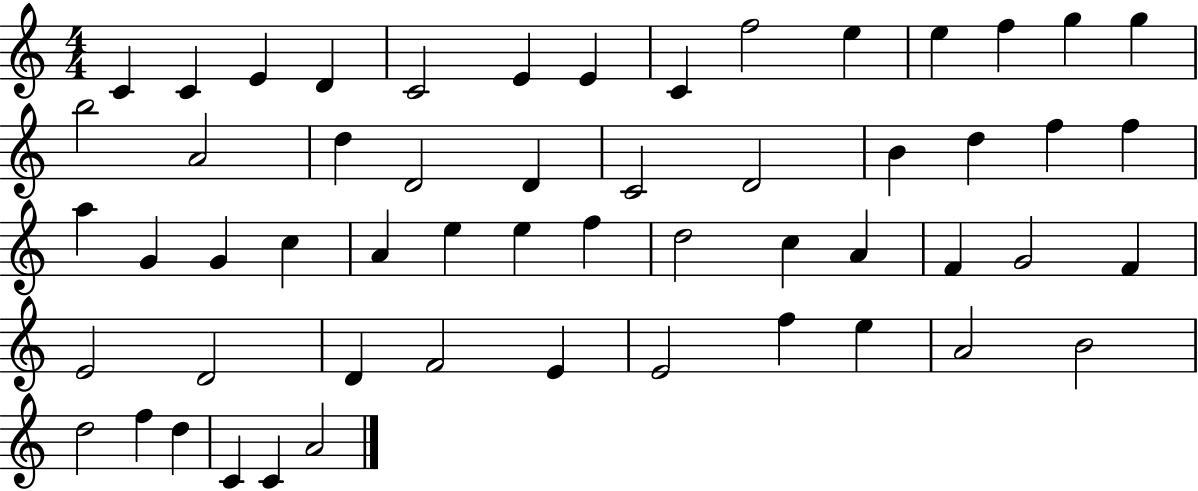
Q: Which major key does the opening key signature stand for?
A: C major